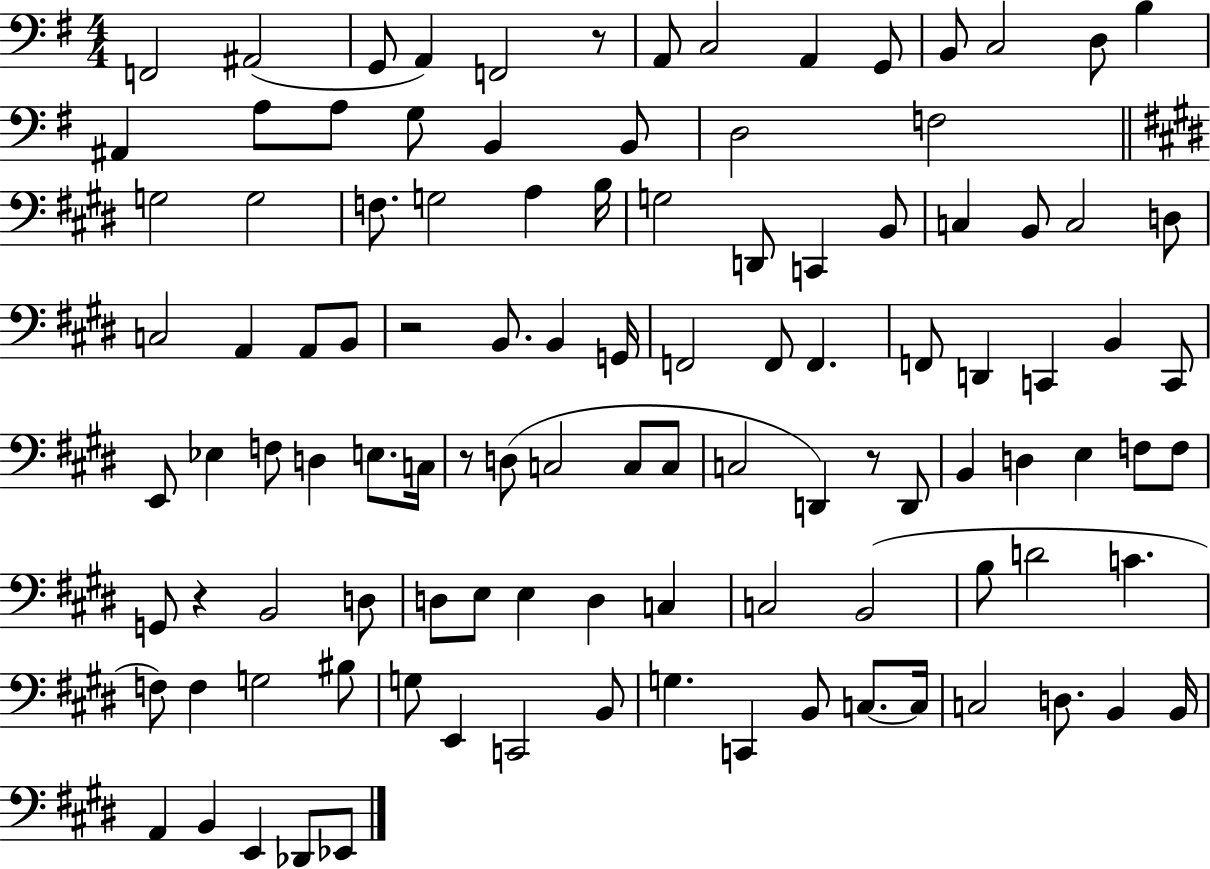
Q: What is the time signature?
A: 4/4